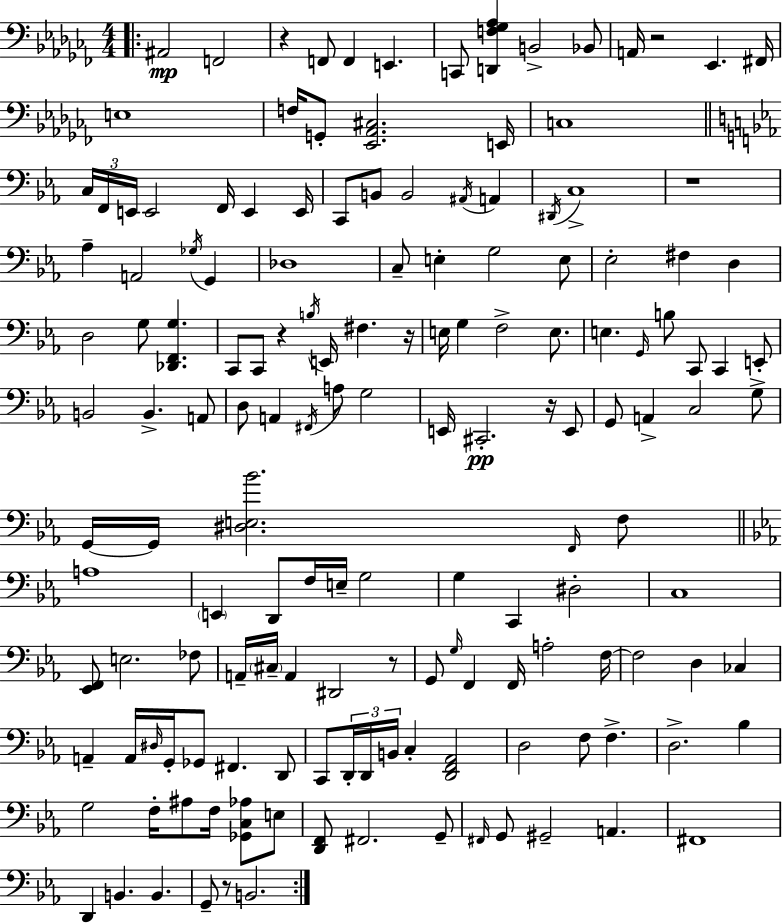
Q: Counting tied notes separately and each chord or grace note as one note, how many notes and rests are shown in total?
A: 153